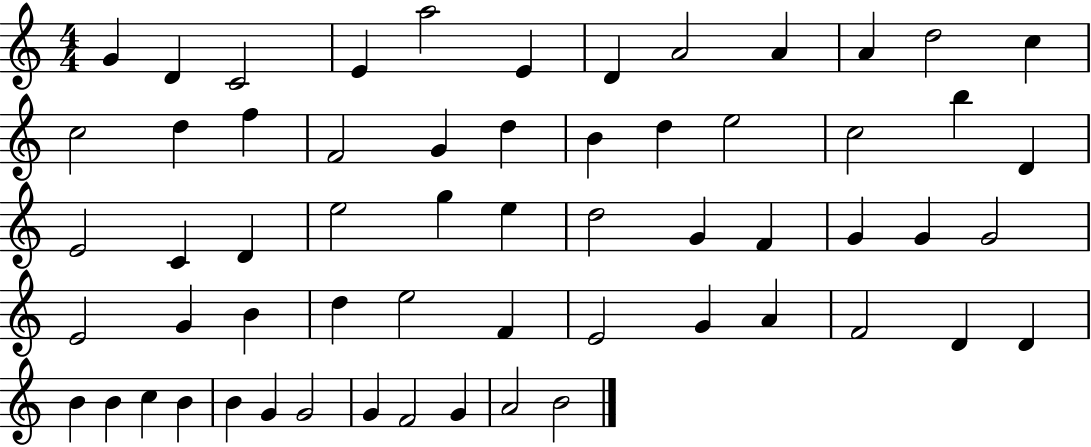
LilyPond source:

{
  \clef treble
  \numericTimeSignature
  \time 4/4
  \key c \major
  g'4 d'4 c'2 | e'4 a''2 e'4 | d'4 a'2 a'4 | a'4 d''2 c''4 | \break c''2 d''4 f''4 | f'2 g'4 d''4 | b'4 d''4 e''2 | c''2 b''4 d'4 | \break e'2 c'4 d'4 | e''2 g''4 e''4 | d''2 g'4 f'4 | g'4 g'4 g'2 | \break e'2 g'4 b'4 | d''4 e''2 f'4 | e'2 g'4 a'4 | f'2 d'4 d'4 | \break b'4 b'4 c''4 b'4 | b'4 g'4 g'2 | g'4 f'2 g'4 | a'2 b'2 | \break \bar "|."
}